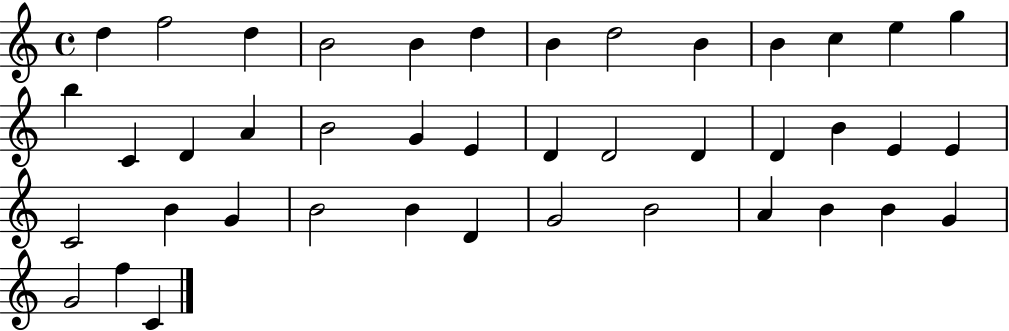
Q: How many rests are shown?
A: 0